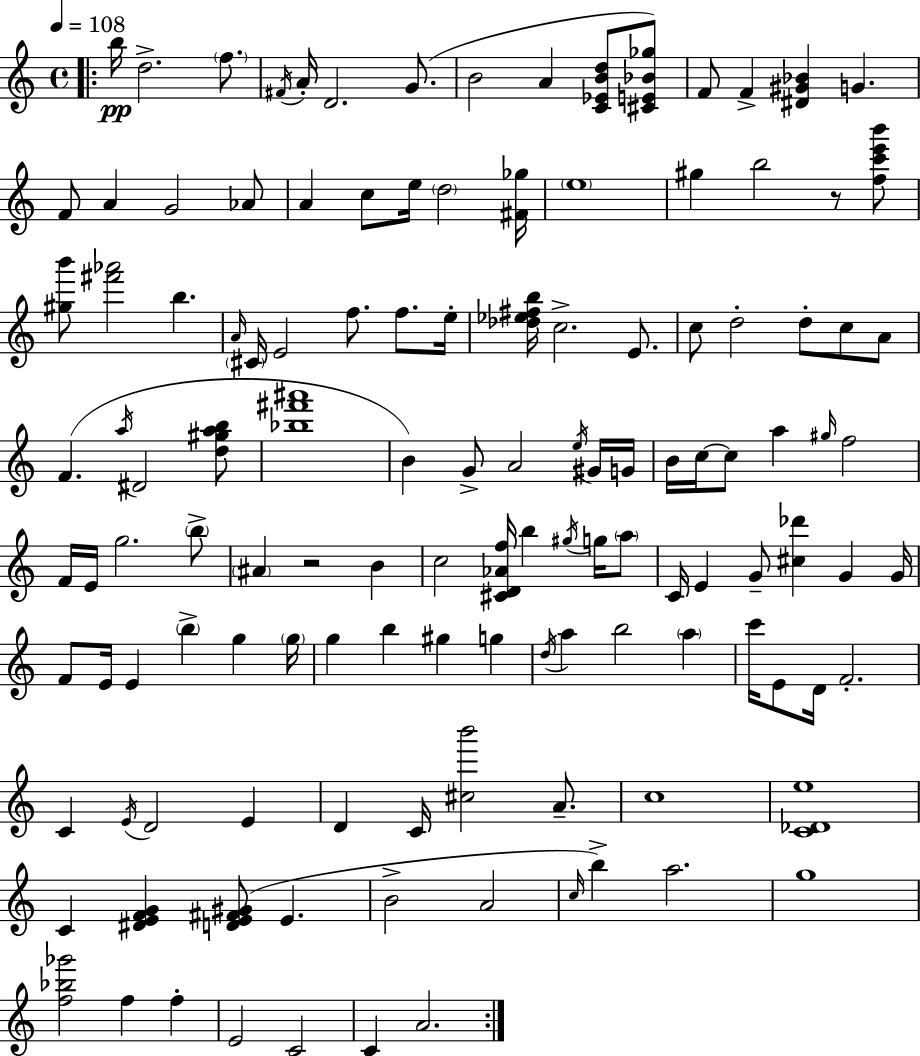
B5/s D5/h. F5/e. {F#4/s} A4/s D4/h. G4/e. B4/h A4/q [C4,Eb4,B4,D5]/e [C#4,E4,Bb4,Gb5]/e F4/e F4/q [D#4,G#4,Bb4]/q G4/q. F4/e A4/q G4/h Ab4/e A4/q C5/e E5/s D5/h [F#4,Gb5]/s E5/w G#5/q B5/h R/e [F5,C6,E6,B6]/e [G#5,B6]/e [F#6,Ab6]/h B5/q. {A4/s} C#4/s E4/h F5/e. F5/e. E5/s [Db5,Eb5,F#5,B5]/s C5/h. E4/e. C5/e D5/h D5/e C5/e A4/e F4/q. {A5/s} D#4/h [D5,G#5,A5,B5]/e [Bb5,F#6,A#6]/w B4/q G4/e A4/h {E5/s} G#4/s G4/s B4/s C5/s C5/e A5/q {G#5/s} F5/h F4/s E4/s G5/h. B5/e A#4/q R/h B4/q C5/h [C#4,D4,Ab4,F5]/s B5/q {G#5/s} G5/s A5/e C4/s E4/q G4/e [C#5,Db6]/q G4/q G4/s F4/e E4/s E4/q B5/q G5/q G5/s G5/q B5/q G#5/q G5/q {D5/s} A5/q B5/h A5/q C6/s E4/e D4/s F4/h. C4/q {E4/s} D4/h E4/q D4/q C4/s [C#5,B6]/h A4/e. C5/w [C4,Db4,E5]/w C4/q [D#4,E4,F4,G4]/q [D4,E4,F#4,G#4]/e E4/q. B4/h A4/h {C5/s} B5/q A5/h. G5/w [F5,Bb5,Gb6]/h F5/q F5/q E4/h C4/h C4/q A4/h.